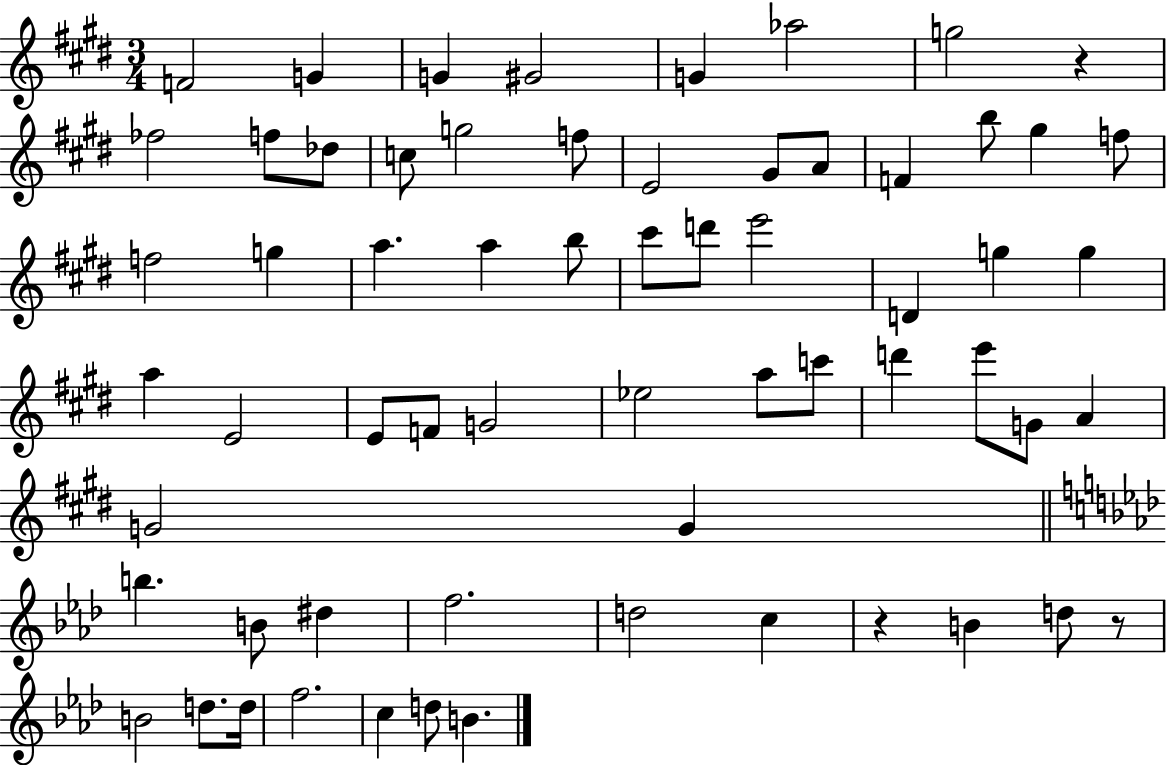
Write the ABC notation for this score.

X:1
T:
M:3/4
L:1/8
K:E
=F4 =G2 | =G2 ^G4 | =G2 _a4 | =g4 z2 |
_f4 =f _d | =c =g4 =f | E4 G A | =F2 b g2 =f |
=f4 =g2 | a3 a2 b | c' =d' e'4 | =D2 =g2 =g2 |
a2 E4 | E =F =G4 | _e4 a =c' | =d'2 e' =G A2 |
=G4 =G2 ||
K:Fm
=b3 =B ^d2 | f6 | =d4 c2 | z2 =B2 =d z |
=B4 =d3/2 =d/2 | f6 | c2 =d =B3 |]